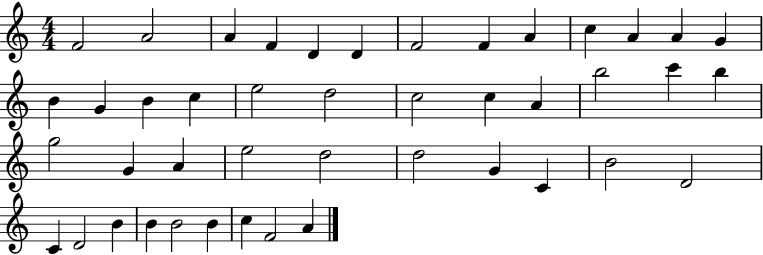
X:1
T:
M:4/4
L:1/8
K:C
F4 A4 | A2 F2 D2 D2 | F4 F2 A2 | c2 A2 A2 G2 |
B2 G2 B2 c2 | e4 d4 | c4 c2 A2 | b4 c'2 b2 |
g4 G2 A2 | e4 d4 | d4 G2 C2 | B4 D4 |
C2 D4 B2 | B2 B4 B2 | c2 F4 A2 |]